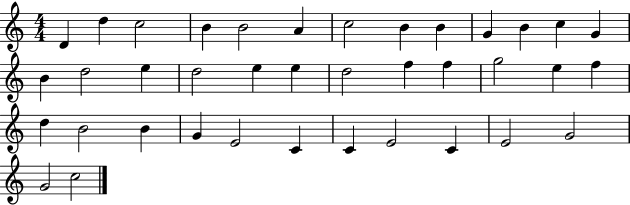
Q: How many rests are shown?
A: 0